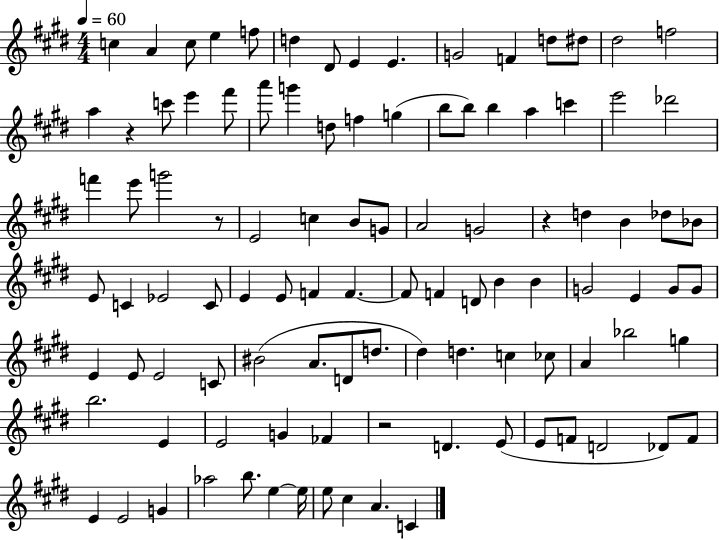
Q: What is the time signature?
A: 4/4